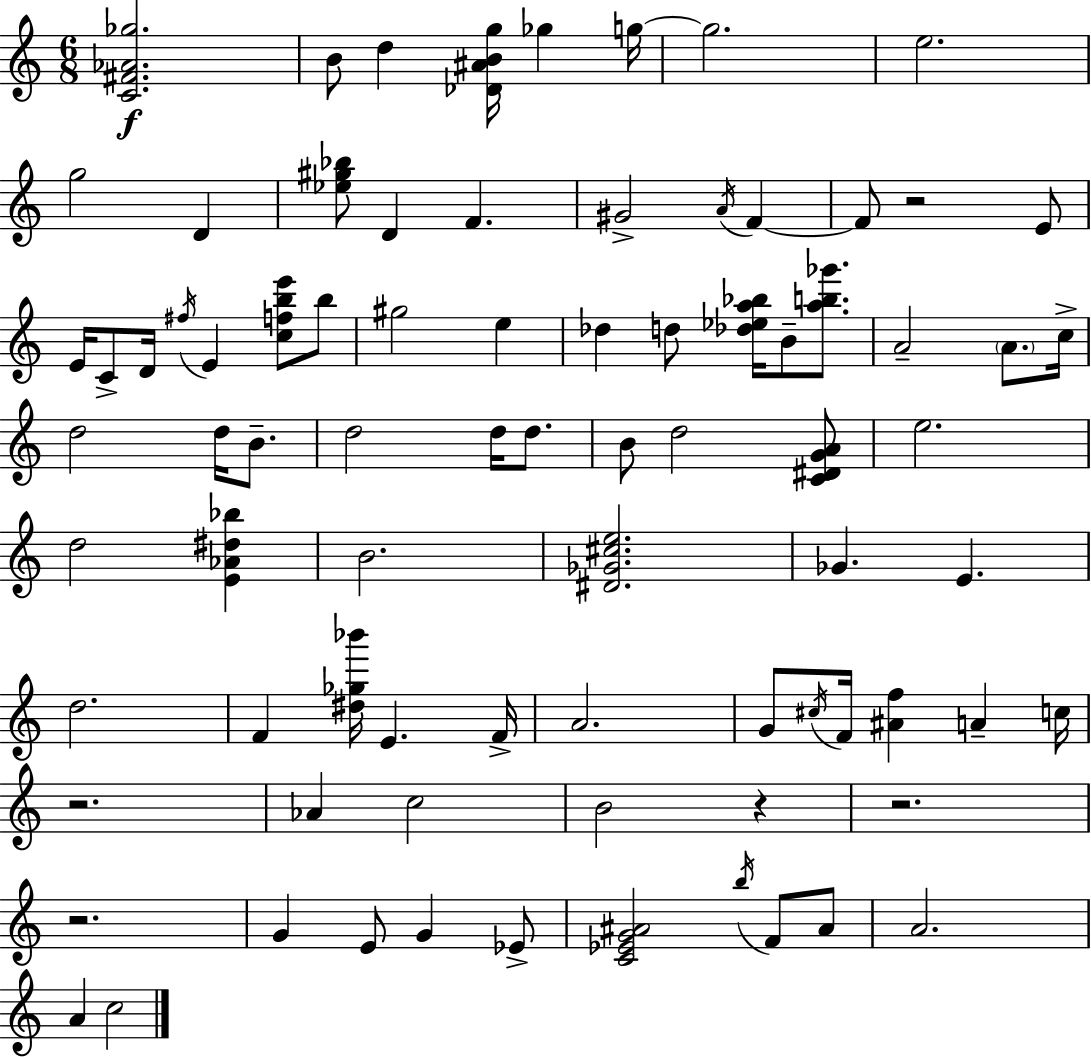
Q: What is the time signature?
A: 6/8